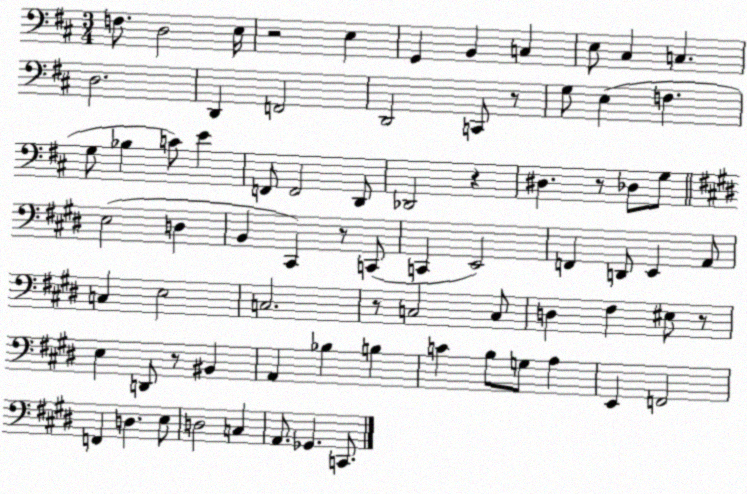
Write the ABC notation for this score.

X:1
T:
M:3/4
L:1/8
K:D clef=bass
=F,3/2 D,4 E,/2 | z4 E,2 | G,,2 B,,2 =C,2 | E, C,2 =C,3 |
D,6 | D,,2 =F,,4 | D,,4 =C,, z | G, (E,2 =F,3 |
G, _B,2 =C) E2 | =F,, =F,,4 D,, | _D,,4 z2 | ^D,3 z _D, G, ||
K:E clef=bass
(E,4 =D,2 | B,,2 C,,2) z (=C,, | =C,,2 E,,4) | =F,,2 =D,, E,,2 A,, |
=C,2 E,4 | =C,6 | z =C,4 =C, | =D,2 F,2 ^E, z |
E,2 =D,, z ^B,,2 | A,,2 _B,2 =B,2 | =C2 B, =G, A,2 | E,,2 =F,,4 |
=F,,2 =D,3 E, | =D,4 =C,2 | A,,3/2 _G,,3 =C,,3/2 |]